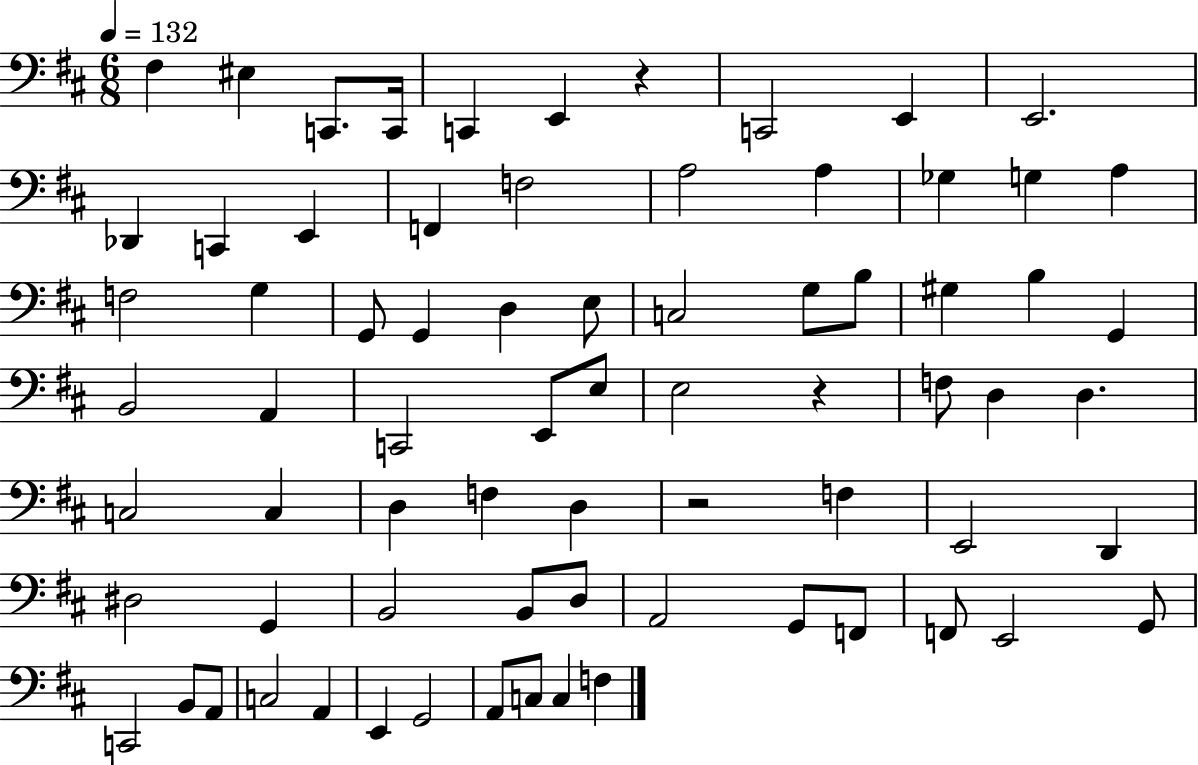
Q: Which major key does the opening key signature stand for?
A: D major